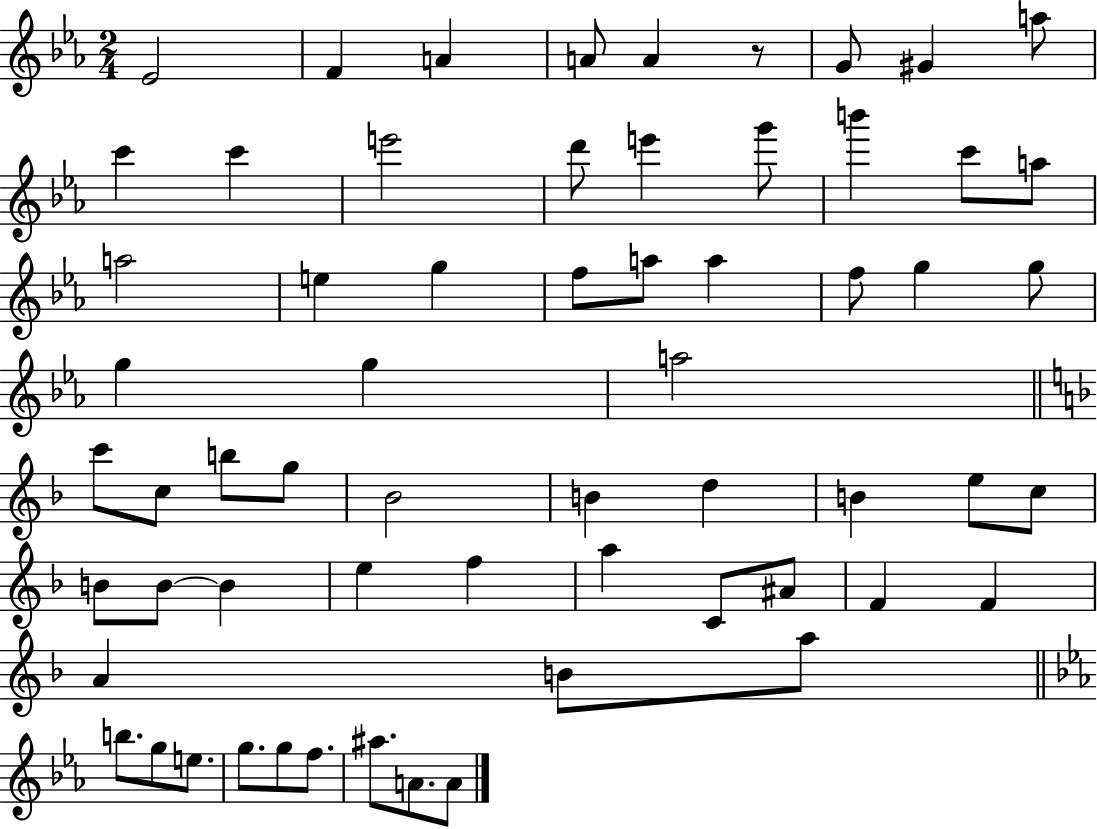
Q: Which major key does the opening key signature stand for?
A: Eb major